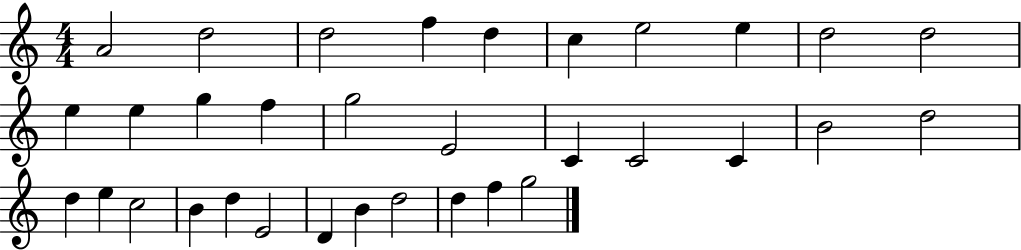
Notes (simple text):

A4/h D5/h D5/h F5/q D5/q C5/q E5/h E5/q D5/h D5/h E5/q E5/q G5/q F5/q G5/h E4/h C4/q C4/h C4/q B4/h D5/h D5/q E5/q C5/h B4/q D5/q E4/h D4/q B4/q D5/h D5/q F5/q G5/h